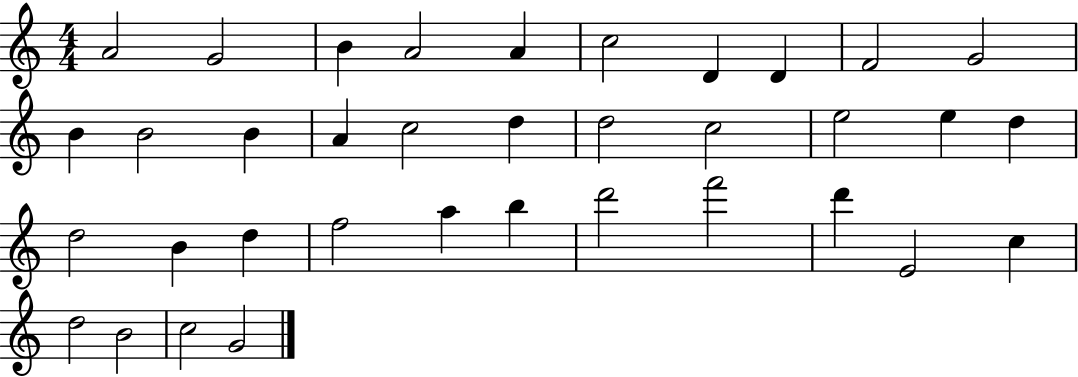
X:1
T:
M:4/4
L:1/8
K:C
A4 G4 | B2 A4 A2 | c4 D2 D2 | F4 G4 |
B2 B4 B2 | A2 c4 d2 | d4 c4 | e4 e2 d2 |
d4 B2 d2 | f4 a2 b2 | d'4 f'4 | d'2 E4 c2 |
d4 B4 | c4 G4 |]